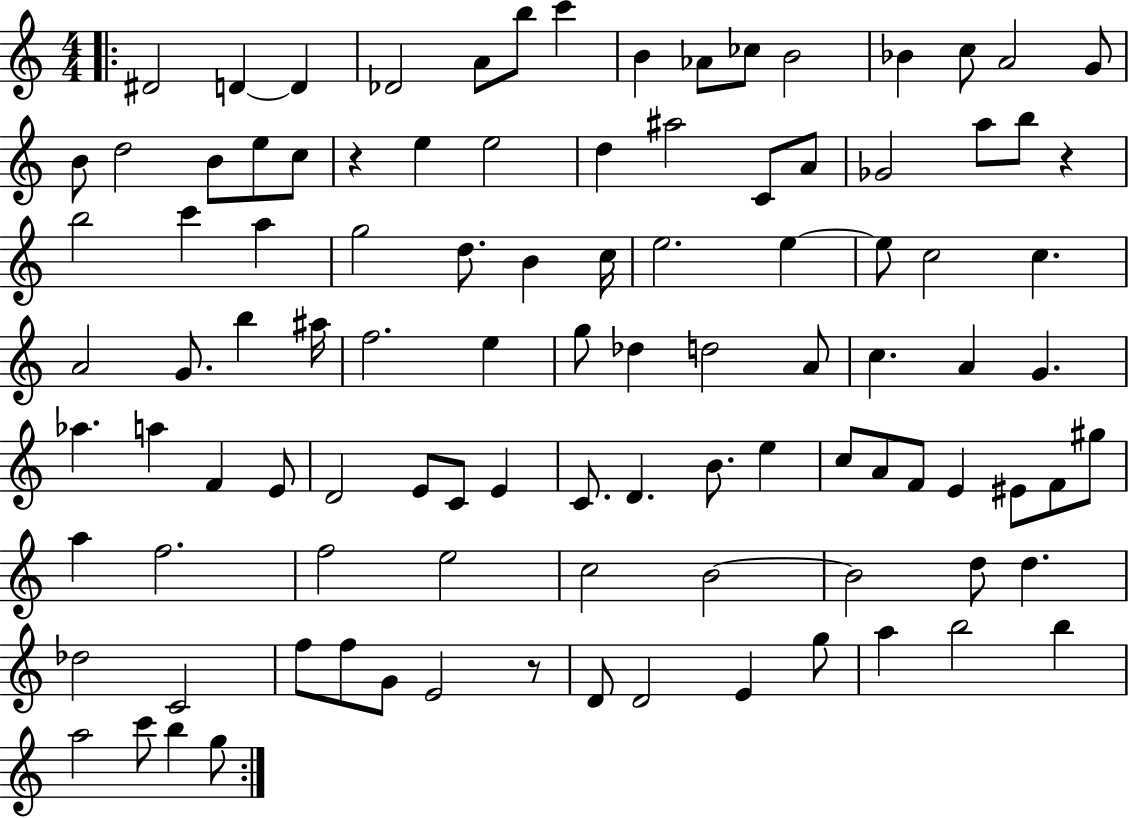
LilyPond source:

{
  \clef treble
  \numericTimeSignature
  \time 4/4
  \key c \major
  \repeat volta 2 { \bar ".|:" dis'2 d'4~ d'4 | des'2 a'8 b''8 c'''4 | b'4 aes'8 ces''8 b'2 | bes'4 c''8 a'2 g'8 | \break b'8 d''2 b'8 e''8 c''8 | r4 e''4 e''2 | d''4 ais''2 c'8 a'8 | ges'2 a''8 b''8 r4 | \break b''2 c'''4 a''4 | g''2 d''8. b'4 c''16 | e''2. e''4~ | e''8 c''2 c''4. | \break a'2 g'8. b''4 ais''16 | f''2. e''4 | g''8 des''4 d''2 a'8 | c''4. a'4 g'4. | \break aes''4. a''4 f'4 e'8 | d'2 e'8 c'8 e'4 | c'8. d'4. b'8. e''4 | c''8 a'8 f'8 e'4 eis'8 f'8 gis''8 | \break a''4 f''2. | f''2 e''2 | c''2 b'2~ | b'2 d''8 d''4. | \break des''2 c'2 | f''8 f''8 g'8 e'2 r8 | d'8 d'2 e'4 g''8 | a''4 b''2 b''4 | \break a''2 c'''8 b''4 g''8 | }
}